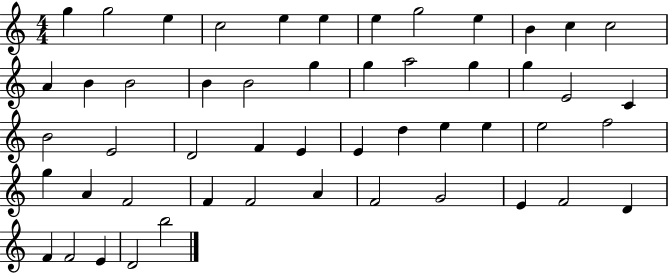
X:1
T:
M:4/4
L:1/8
K:C
g2 g4 e2 | c4 e2 e2 | e2 g4 e2 | B2 c2 c4 |
A2 B2 B4 | B2 B4 g2 | g2 a4 g2 | g2 E4 C2 |
B4 E4 | D4 F2 E2 | E2 d2 e2 e2 | e4 f4 |
g2 A2 F4 | F2 F4 A2 | F4 G4 | E2 F4 D2 |
F2 F4 E2 | D4 b4 |]